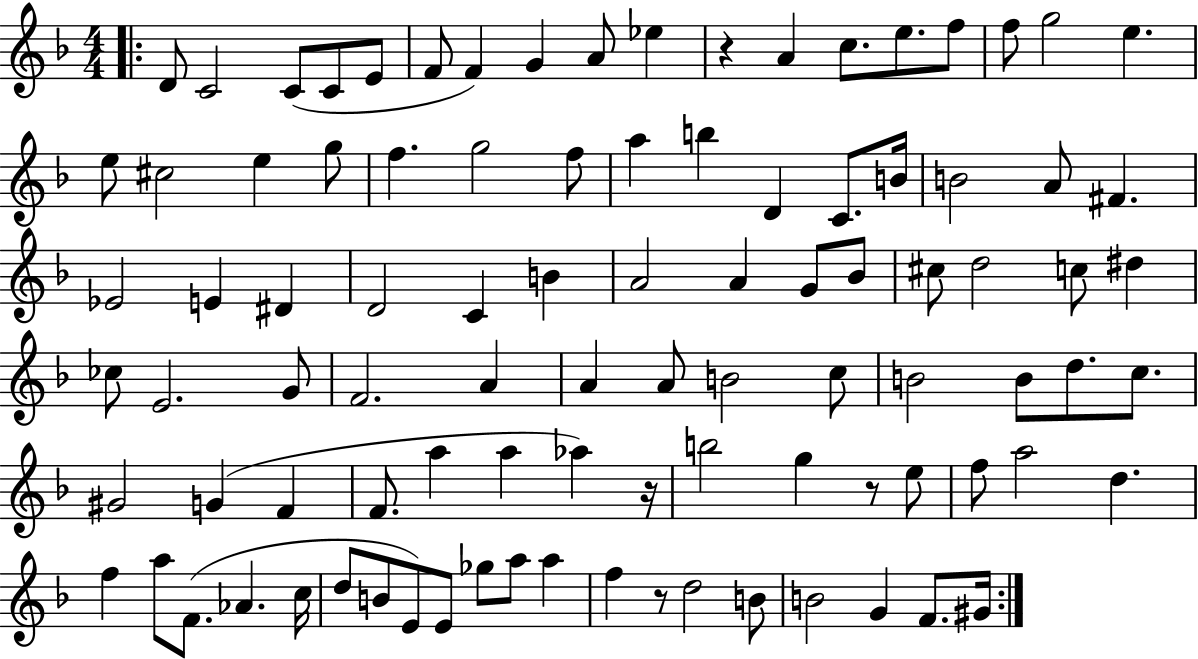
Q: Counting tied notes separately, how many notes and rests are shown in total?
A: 95